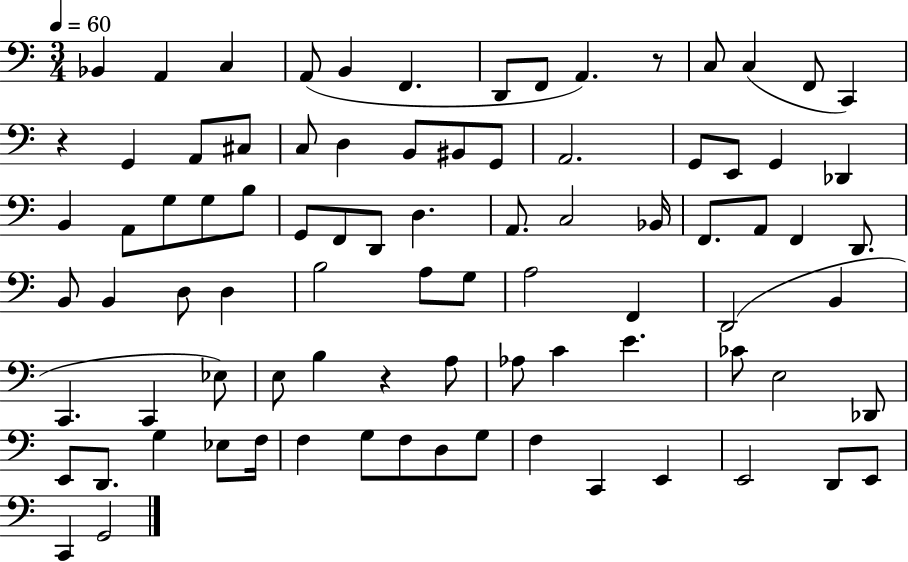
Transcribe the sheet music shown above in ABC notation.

X:1
T:
M:3/4
L:1/8
Q:1/4=60
K:C clef=bass
_B,,2 A,,2 C,2 | (A,, B,,2 F,,3 | D,, F,, A,,3) z | C, (C,2 F,, C,,2) |
z2 G,,2 A,, ^C, | C, D,2 B,, ^B,, G,, | A,,6 | G,, E,, G,,2 _D,,2 |
B,,2 A,, G, G, B, | G,, F,, D,, D,3 | A,,3/2 C,4 _B,,/2 | F,,3/2 A,, F,,2 D,,3/2 |
B,, B,,2 D, D,2 | B,4 A, G, | A,4 F,,2 | (D,,4 B,,2 |
C,,3 C,,2 _E,) | E, B,2 z2 A, | _A, C2 E3 | _C E,4 _D,, |
E,, D,,3/2 G,2 _E, F,/2 | F,2 G, F, D, G, | F,2 C,,2 E,,2 | E,,4 D,, E,, |
C,,2 G,,4 |]